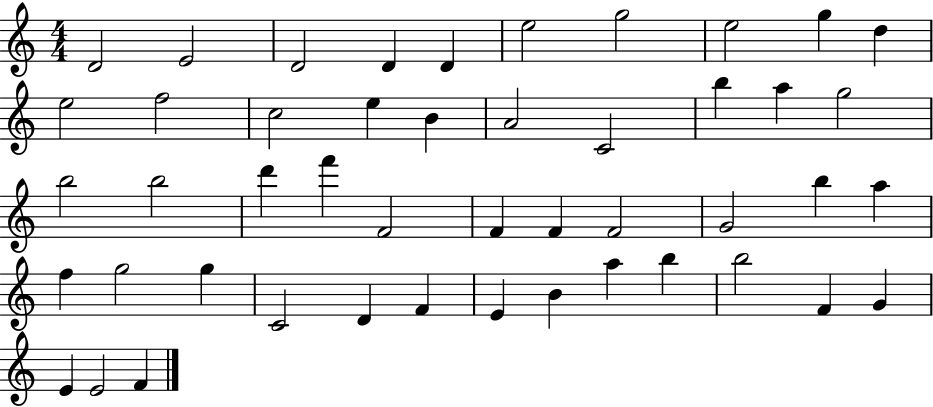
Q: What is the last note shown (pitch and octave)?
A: F4